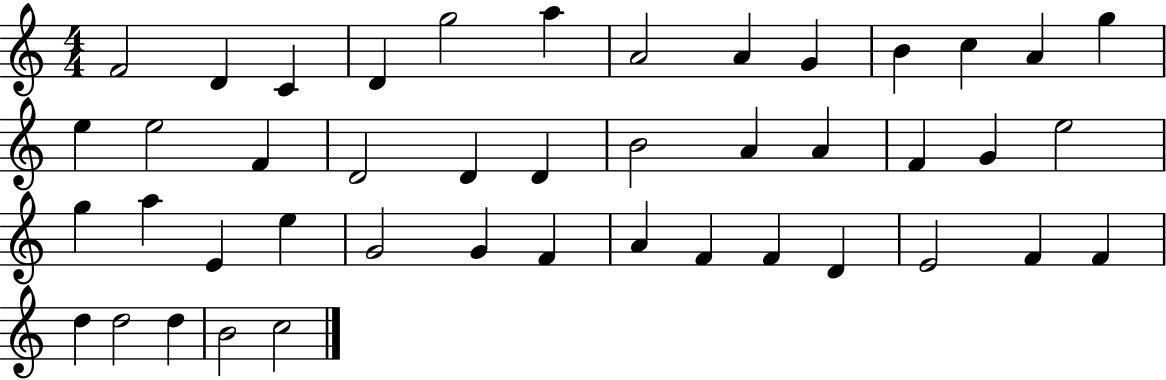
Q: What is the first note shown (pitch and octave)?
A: F4